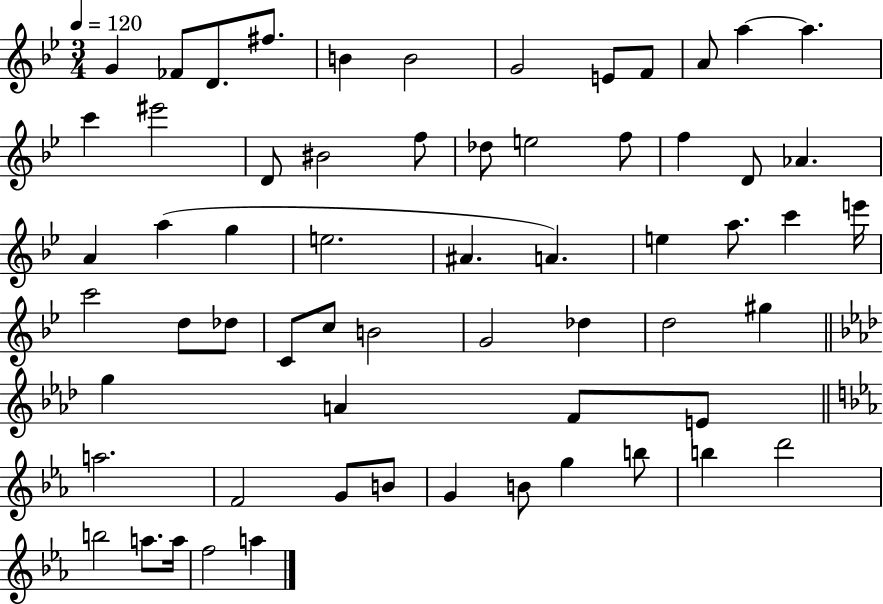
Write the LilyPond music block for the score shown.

{
  \clef treble
  \numericTimeSignature
  \time 3/4
  \key bes \major
  \tempo 4 = 120
  g'4 fes'8 d'8. fis''8. | b'4 b'2 | g'2 e'8 f'8 | a'8 a''4~ a''4. | \break c'''4 eis'''2 | d'8 bis'2 f''8 | des''8 e''2 f''8 | f''4 d'8 aes'4. | \break a'4 a''4( g''4 | e''2. | ais'4. a'4.) | e''4 a''8. c'''4 e'''16 | \break c'''2 d''8 des''8 | c'8 c''8 b'2 | g'2 des''4 | d''2 gis''4 | \break \bar "||" \break \key aes \major g''4 a'4 f'8 e'8 | \bar "||" \break \key ees \major a''2. | f'2 g'8 b'8 | g'4 b'8 g''4 b''8 | b''4 d'''2 | \break b''2 a''8. a''16 | f''2 a''4 | \bar "|."
}